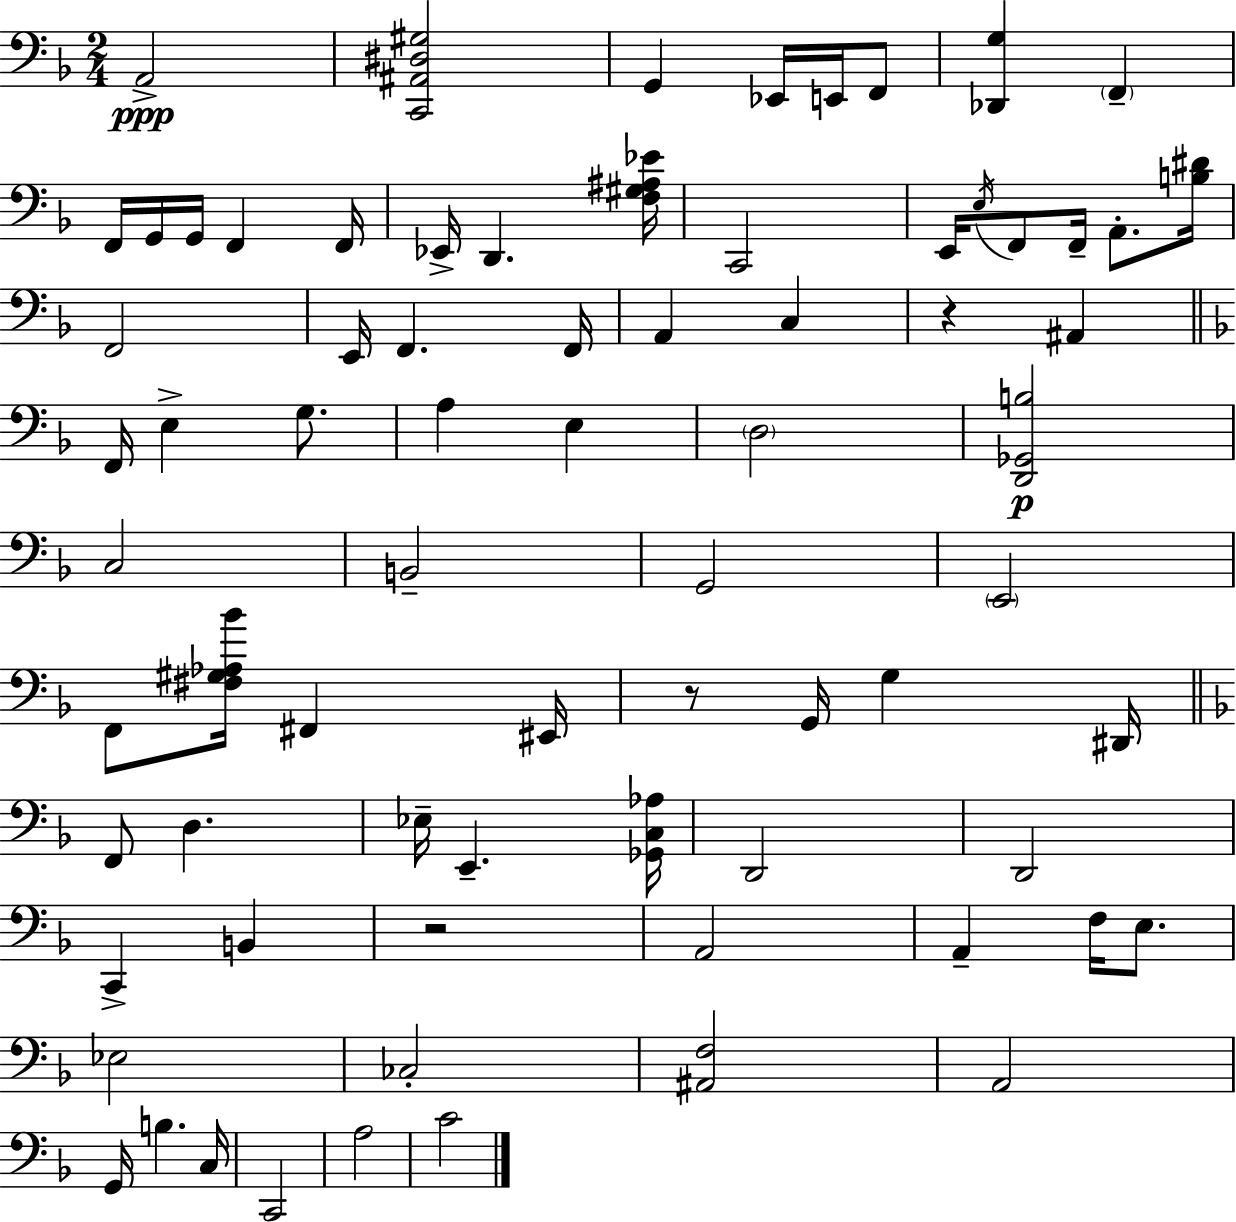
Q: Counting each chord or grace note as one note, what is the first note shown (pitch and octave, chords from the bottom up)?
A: A2